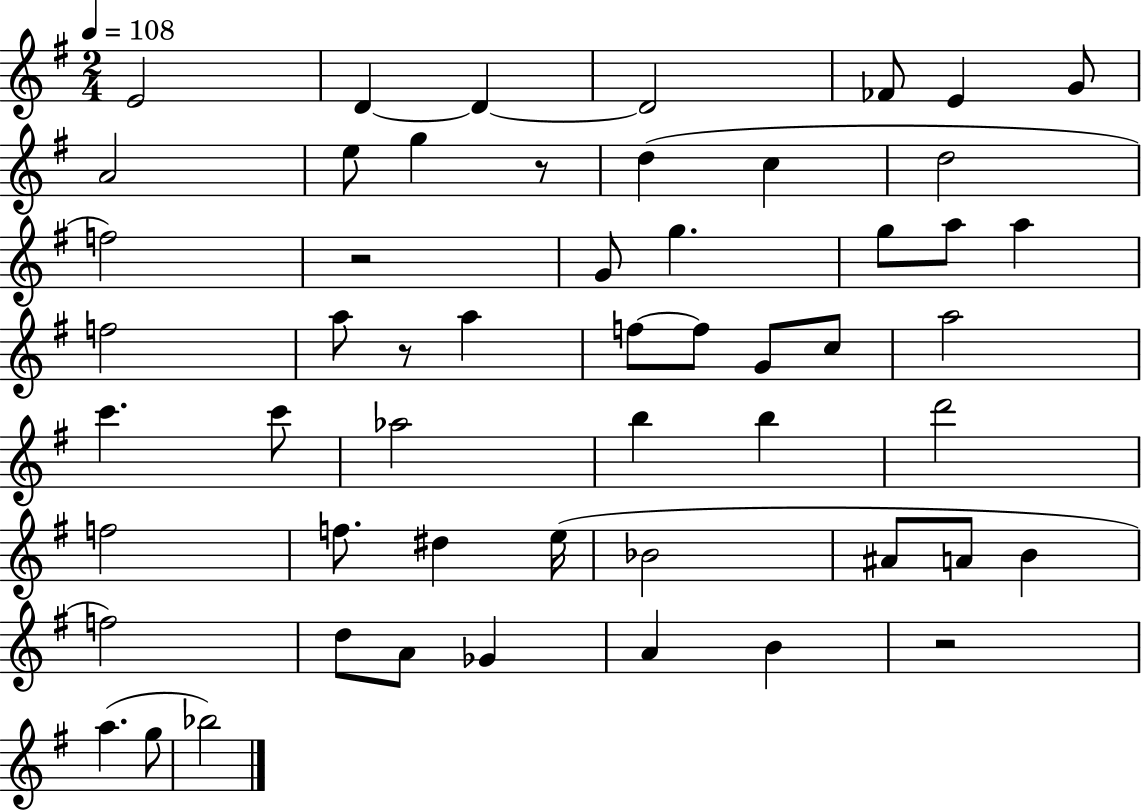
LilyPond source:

{
  \clef treble
  \numericTimeSignature
  \time 2/4
  \key g \major
  \tempo 4 = 108
  e'2 | d'4~ d'4~ | d'2 | fes'8 e'4 g'8 | \break a'2 | e''8 g''4 r8 | d''4( c''4 | d''2 | \break f''2) | r2 | g'8 g''4. | g''8 a''8 a''4 | \break f''2 | a''8 r8 a''4 | f''8~ f''8 g'8 c''8 | a''2 | \break c'''4. c'''8 | aes''2 | b''4 b''4 | d'''2 | \break f''2 | f''8. dis''4 e''16( | bes'2 | ais'8 a'8 b'4 | \break f''2) | d''8 a'8 ges'4 | a'4 b'4 | r2 | \break a''4.( g''8 | bes''2) | \bar "|."
}